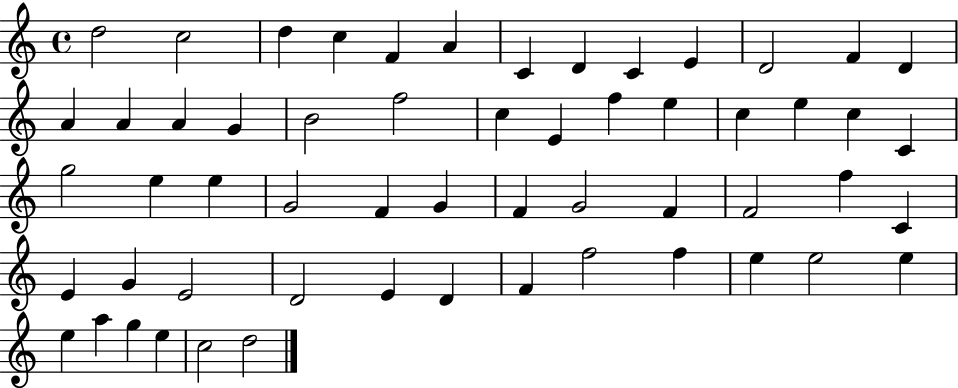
X:1
T:
M:C
L:1/8
K:C
d4 c4 | d2 c2 F2 A2 | C2 D2 C2 E2 | D4 F2 D2 |
A2 A2 A2 G2 | B4 f4 | c2 E2 f2 e2 | c2 e2 c2 C2 |
g4 e2 e2 | G4 F2 G2 | F2 G4 F2 | F4 f2 C2 |
E2 G2 E4 | D4 E2 D2 | F2 f4 f2 | e2 e4 e2 |
e2 a2 g2 e2 | c4 d4 |]